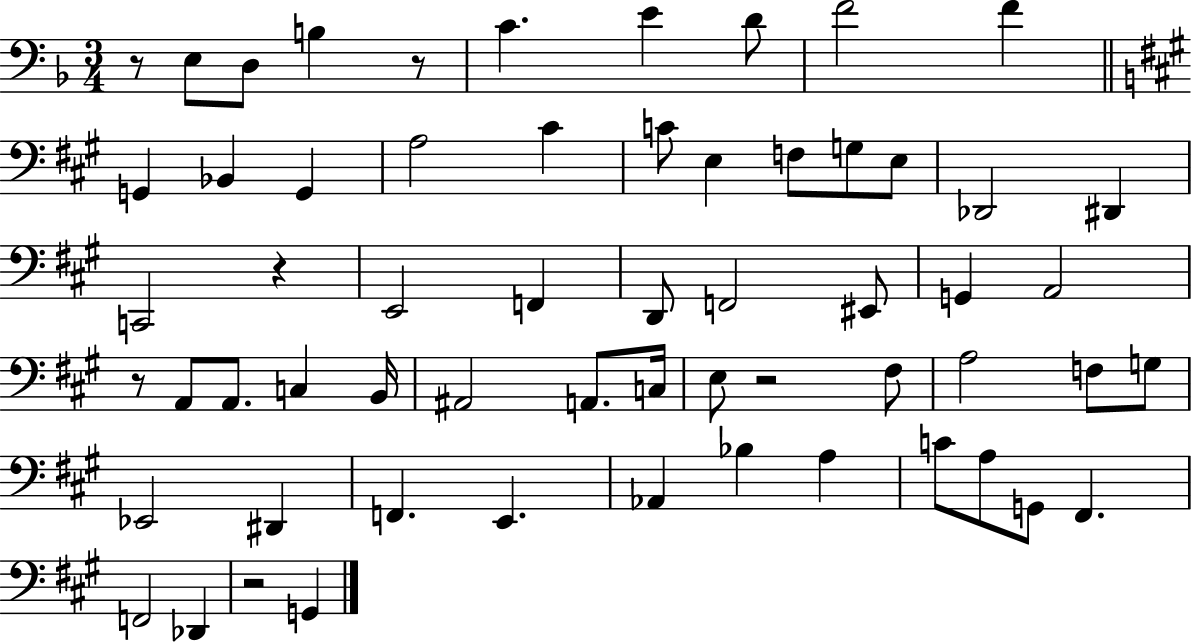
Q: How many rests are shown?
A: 6